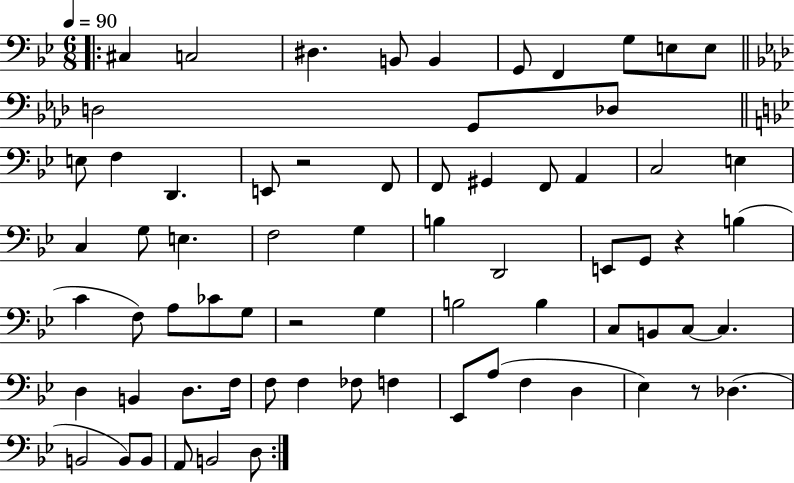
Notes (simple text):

C#3/q C3/h D#3/q. B2/e B2/q G2/e F2/q G3/e E3/e E3/e D3/h G2/e Db3/e E3/e F3/q D2/q. E2/e R/h F2/e F2/e G#2/q F2/e A2/q C3/h E3/q C3/q G3/e E3/q. F3/h G3/q B3/q D2/h E2/e G2/e R/q B3/q C4/q F3/e A3/e Cb4/e G3/e R/h G3/q B3/h B3/q C3/e B2/e C3/e C3/q. D3/q B2/q D3/e. F3/s F3/e F3/q Fb3/e F3/q Eb2/e A3/e F3/q D3/q Eb3/q R/e Db3/q. B2/h B2/e B2/e A2/e B2/h D3/e